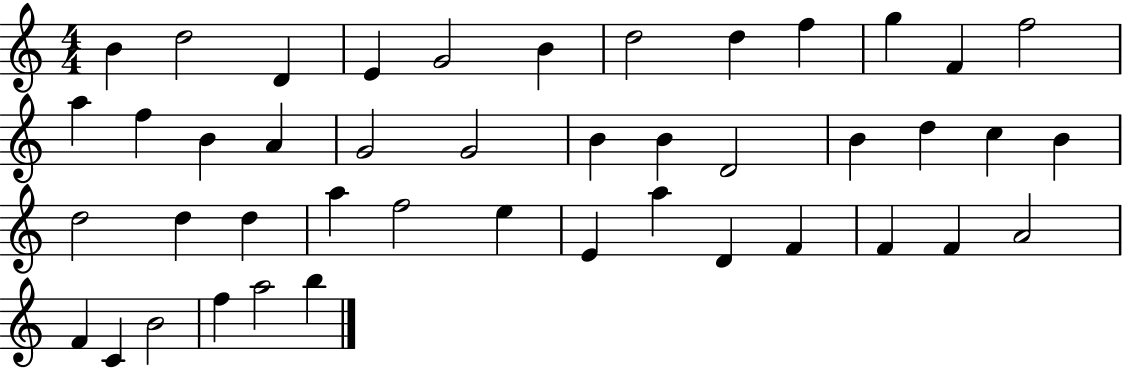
B4/q D5/h D4/q E4/q G4/h B4/q D5/h D5/q F5/q G5/q F4/q F5/h A5/q F5/q B4/q A4/q G4/h G4/h B4/q B4/q D4/h B4/q D5/q C5/q B4/q D5/h D5/q D5/q A5/q F5/h E5/q E4/q A5/q D4/q F4/q F4/q F4/q A4/h F4/q C4/q B4/h F5/q A5/h B5/q